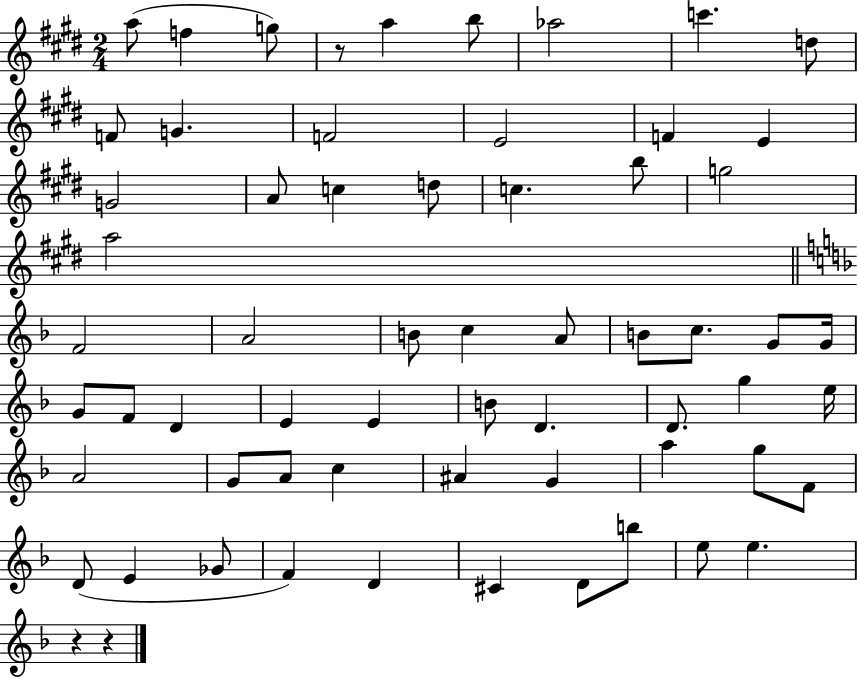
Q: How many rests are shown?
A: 3